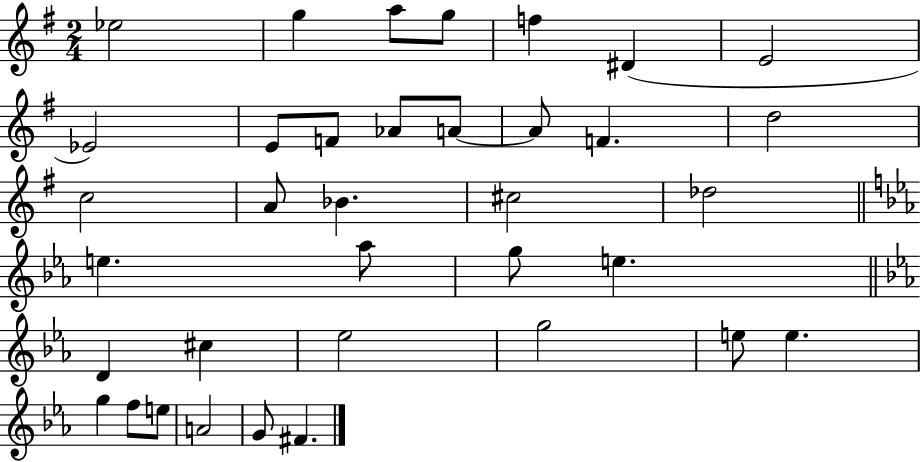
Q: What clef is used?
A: treble